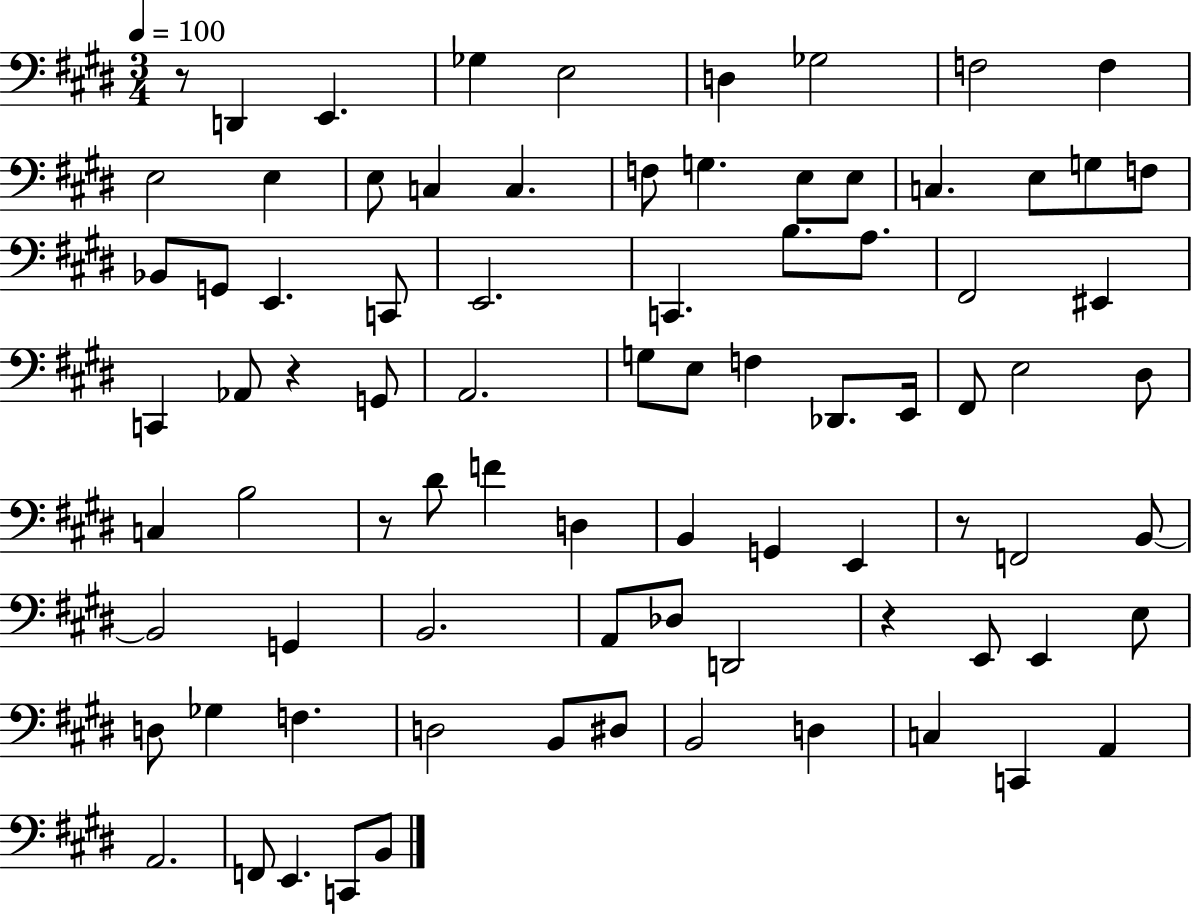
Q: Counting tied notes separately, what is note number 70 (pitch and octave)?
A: D3